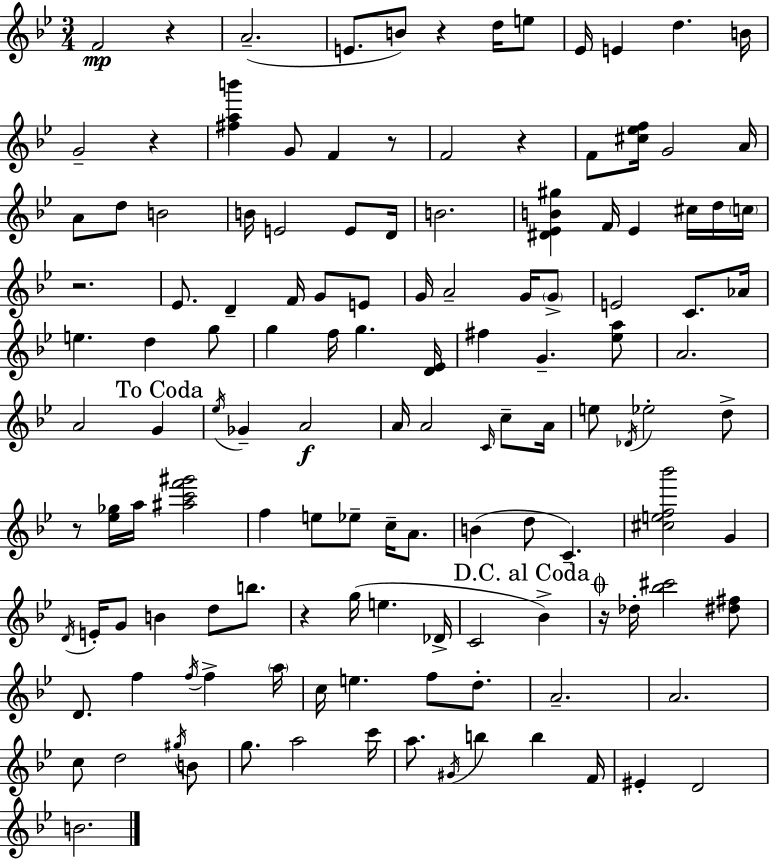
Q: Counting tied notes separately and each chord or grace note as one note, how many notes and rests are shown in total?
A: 132